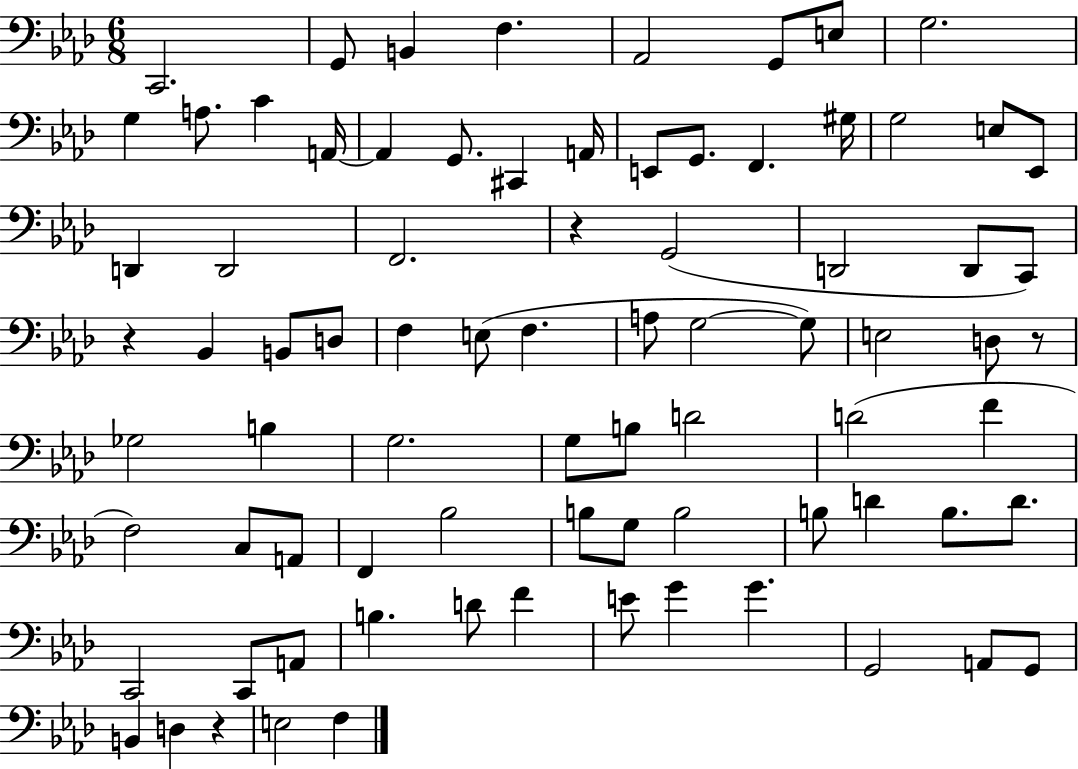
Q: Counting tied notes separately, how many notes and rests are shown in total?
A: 81